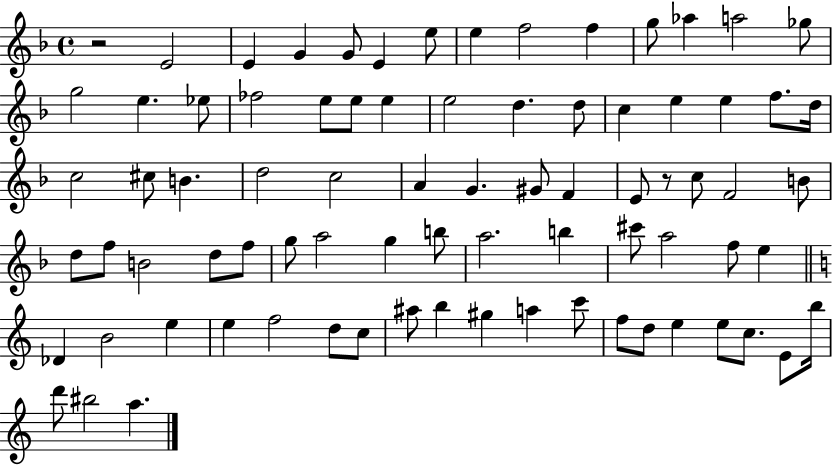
{
  \clef treble
  \time 4/4
  \defaultTimeSignature
  \key f \major
  r2 e'2 | e'4 g'4 g'8 e'4 e''8 | e''4 f''2 f''4 | g''8 aes''4 a''2 ges''8 | \break g''2 e''4. ees''8 | fes''2 e''8 e''8 e''4 | e''2 d''4. d''8 | c''4 e''4 e''4 f''8. d''16 | \break c''2 cis''8 b'4. | d''2 c''2 | a'4 g'4. gis'8 f'4 | e'8 r8 c''8 f'2 b'8 | \break d''8 f''8 b'2 d''8 f''8 | g''8 a''2 g''4 b''8 | a''2. b''4 | cis'''8 a''2 f''8 e''4 | \break \bar "||" \break \key c \major des'4 b'2 e''4 | e''4 f''2 d''8 c''8 | ais''8 b''4 gis''4 a''4 c'''8 | f''8 d''8 e''4 e''8 c''8. e'8 b''16 | \break d'''8 bis''2 a''4. | \bar "|."
}